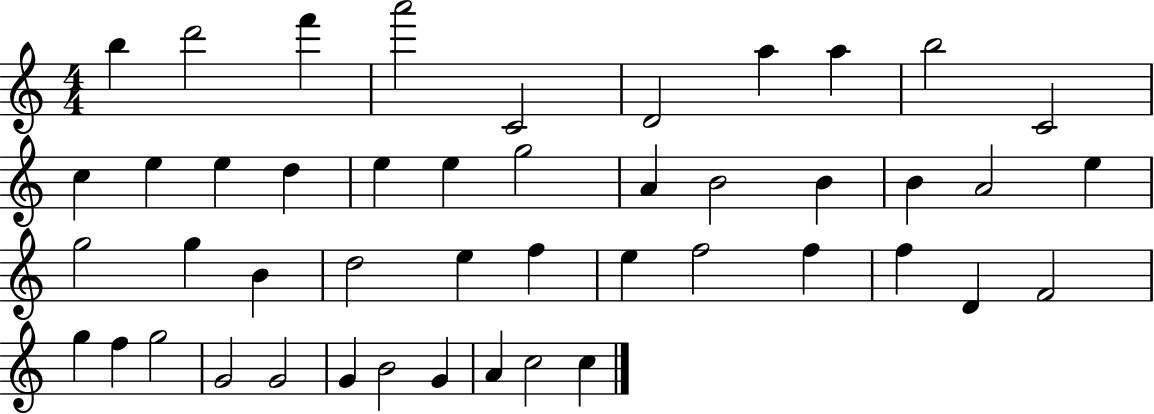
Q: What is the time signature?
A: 4/4